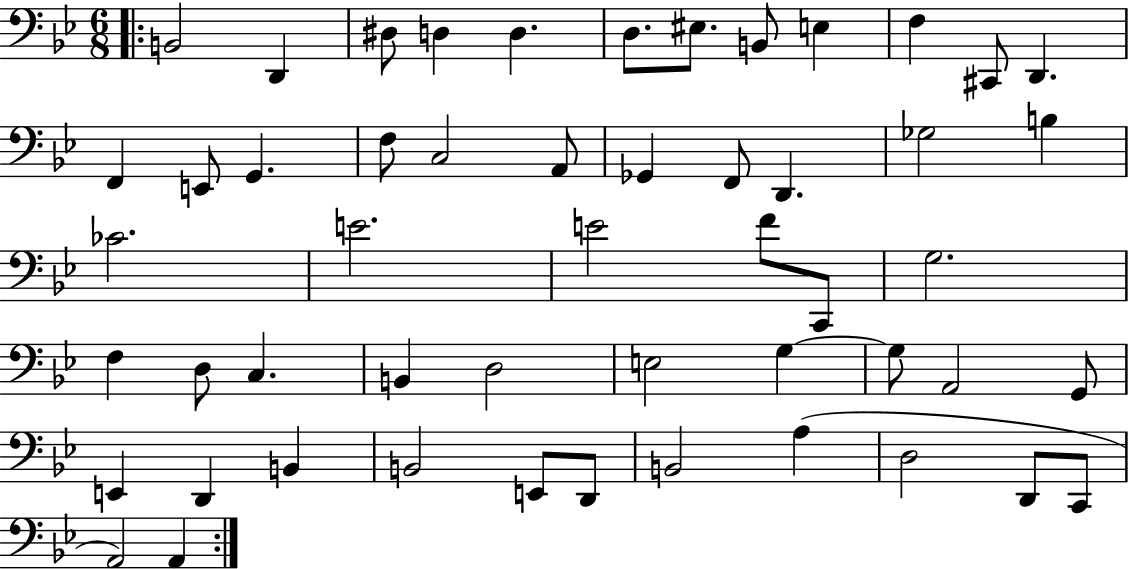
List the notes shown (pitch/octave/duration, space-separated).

B2/h D2/q D#3/e D3/q D3/q. D3/e. E#3/e. B2/e E3/q F3/q C#2/e D2/q. F2/q E2/e G2/q. F3/e C3/h A2/e Gb2/q F2/e D2/q. Gb3/h B3/q Cb4/h. E4/h. E4/h F4/e C2/e G3/h. F3/q D3/e C3/q. B2/q D3/h E3/h G3/q G3/e A2/h G2/e E2/q D2/q B2/q B2/h E2/e D2/e B2/h A3/q D3/h D2/e C2/e A2/h A2/q